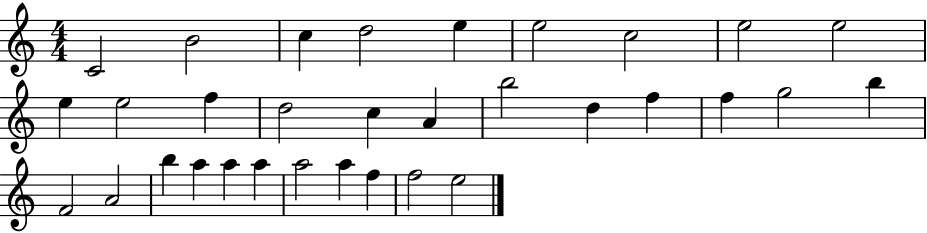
X:1
T:
M:4/4
L:1/8
K:C
C4 B4 | c2 d4 e2 | e4 c4 | e4 e4 |
e2 e4 f2 | d4 c2 A2 | b4 d2 f2 | f2 g4 b2 |
F4 A4 | b2 a2 a2 a2 | a4 a2 f2 | f4 e4 |]